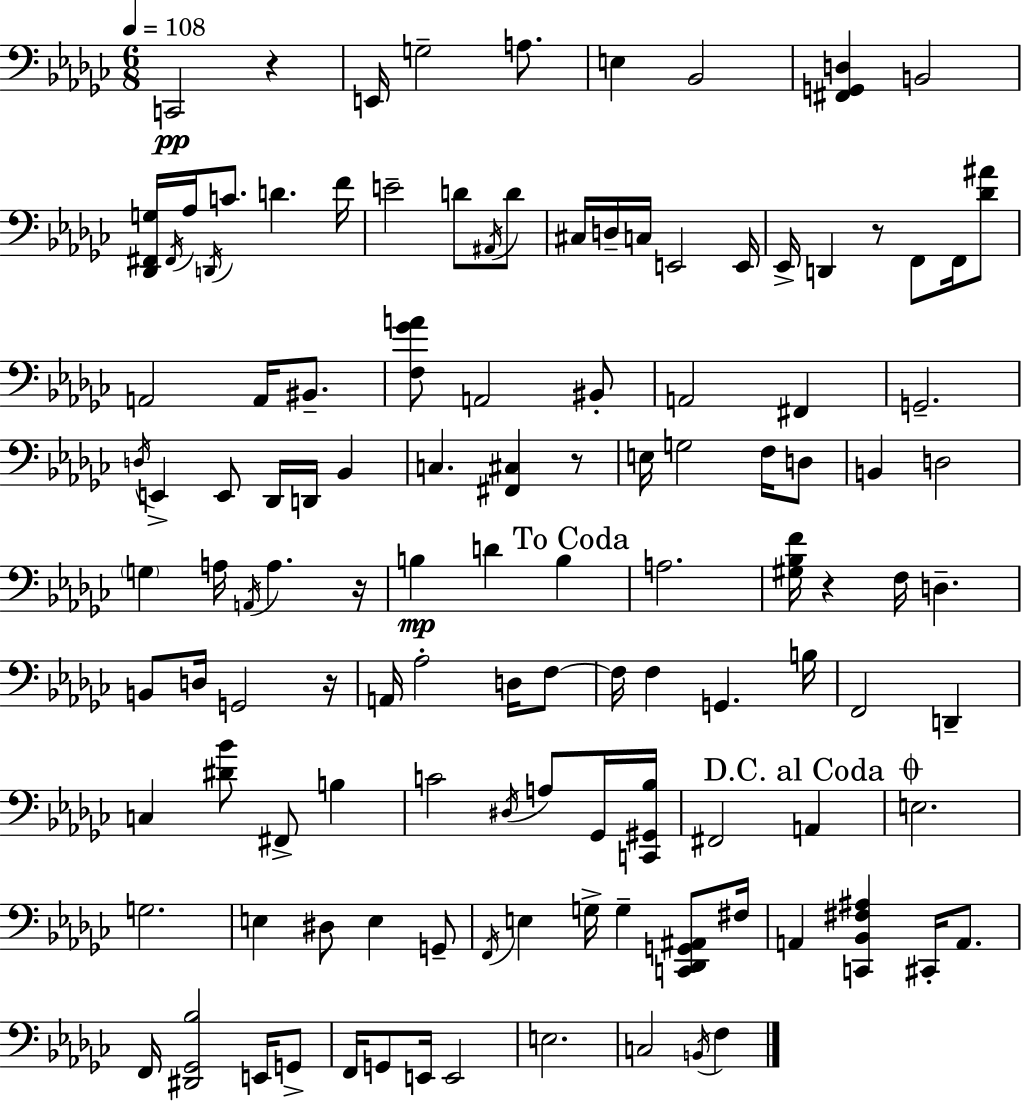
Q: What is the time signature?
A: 6/8